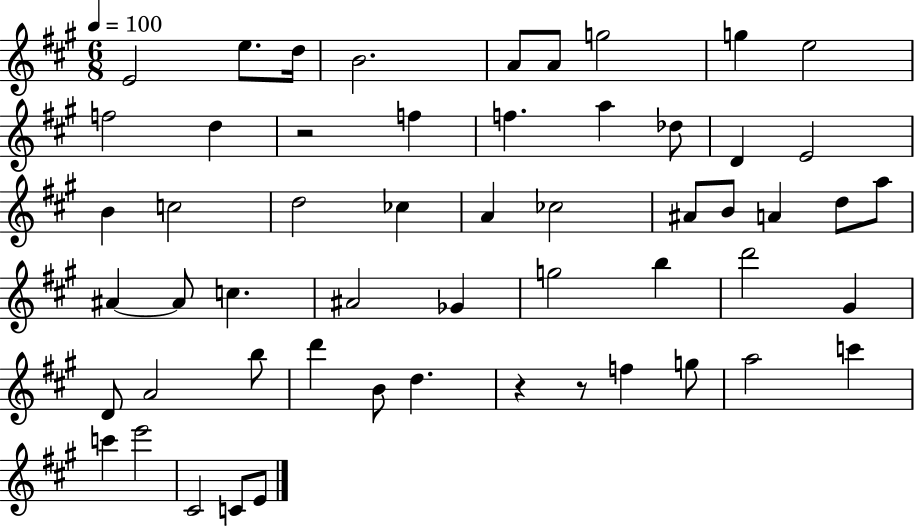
X:1
T:
M:6/8
L:1/8
Q:1/4=100
K:A
E4 e3/2 d/2 | B6 | A A =g4 | =g2 e4 |
=f4 d2 | z4 =f2 | =f3 a2 _d | D2 E4 |
B2 =c4 | d4 _c2 | A2 _c4 | ^A B =A2 d =a |
^A2- ^A =c3 | ^A4 _G2 | =g4 b2 | d'4 G2 |
D A4 b | d'2 B d3 | z2 z =f2 =g | a4 =c'2 |
=c'2 e'4 | C4 =C E |]